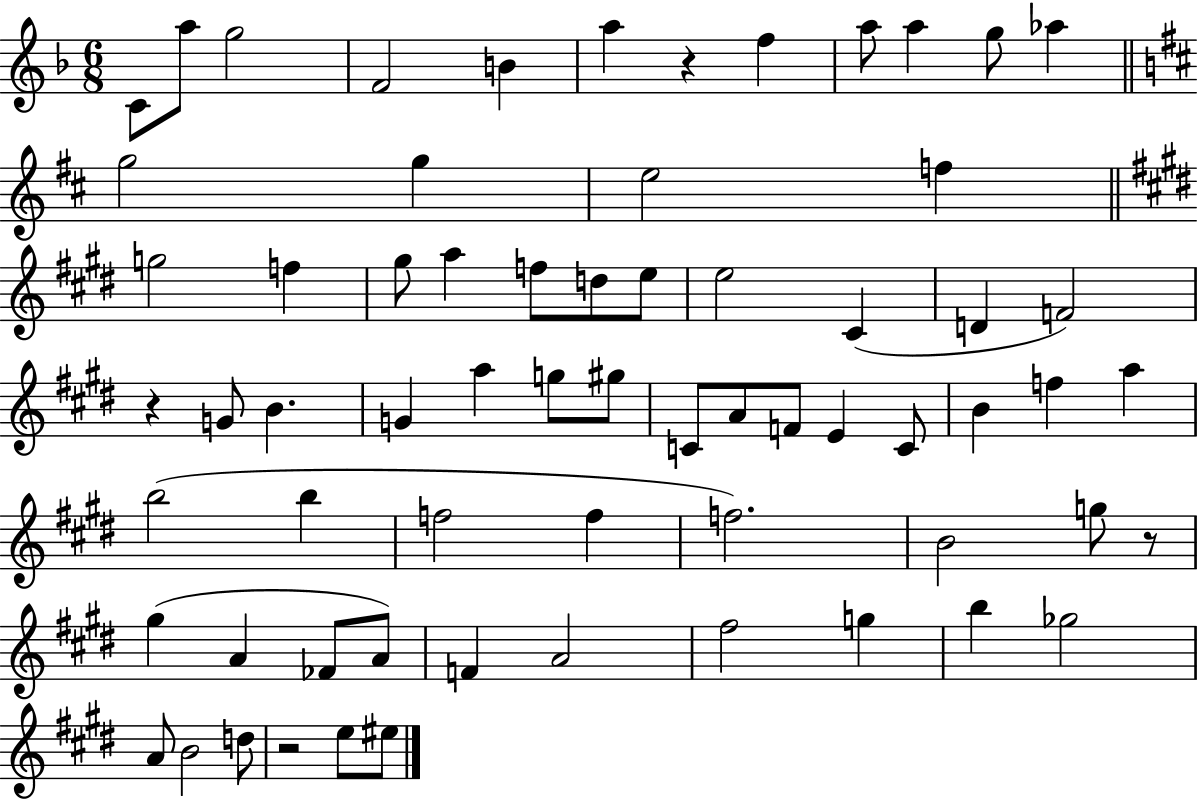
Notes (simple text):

C4/e A5/e G5/h F4/h B4/q A5/q R/q F5/q A5/e A5/q G5/e Ab5/q G5/h G5/q E5/h F5/q G5/h F5/q G#5/e A5/q F5/e D5/e E5/e E5/h C#4/q D4/q F4/h R/q G4/e B4/q. G4/q A5/q G5/e G#5/e C4/e A4/e F4/e E4/q C4/e B4/q F5/q A5/q B5/h B5/q F5/h F5/q F5/h. B4/h G5/e R/e G#5/q A4/q Fb4/e A4/e F4/q A4/h F#5/h G5/q B5/q Gb5/h A4/e B4/h D5/e R/h E5/e E#5/e